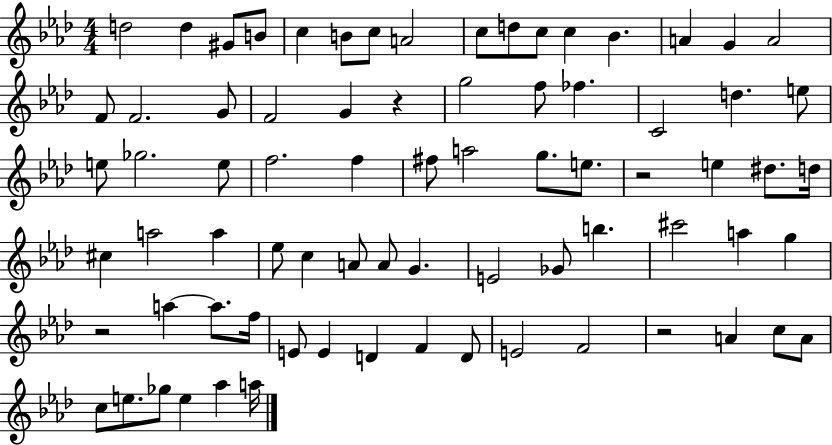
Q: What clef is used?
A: treble